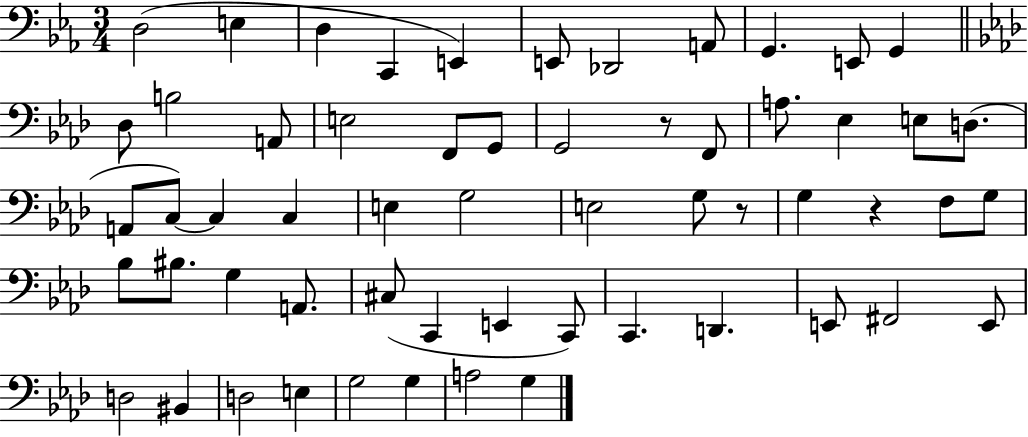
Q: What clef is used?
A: bass